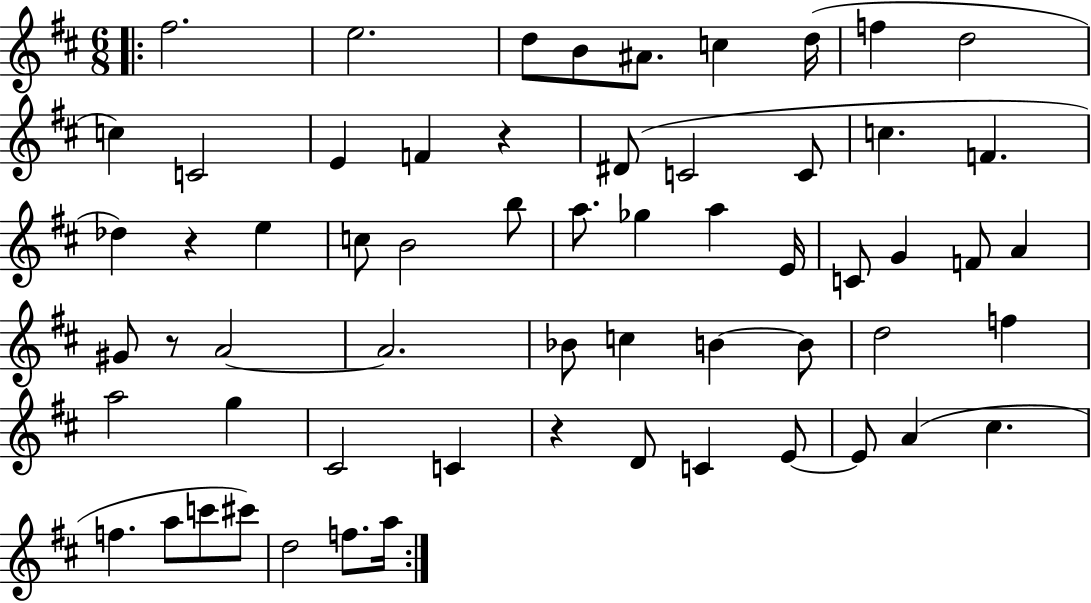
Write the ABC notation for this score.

X:1
T:
M:6/8
L:1/8
K:D
|: f6 | e6 | d B ^A3/2 =c2 (d/2 | =f2 d4 |
=c2) =C4 | E2 =F2 z2 | (^D =C4 =C | =c3 =F3 |
_d2) z2 e2 | =c B4 b | a3/2 _g2 a2 E/2 | =C G2 =F A2 |
^G z A4- | A6 | _B =c2 =B2- =B | d4 =f2 |
a4 g2 | C4 =C2 | z2 D =C2 E- | E (A2 c3 |
=f3 a =c' ^c') | d4 =f3/2 a/2 :|